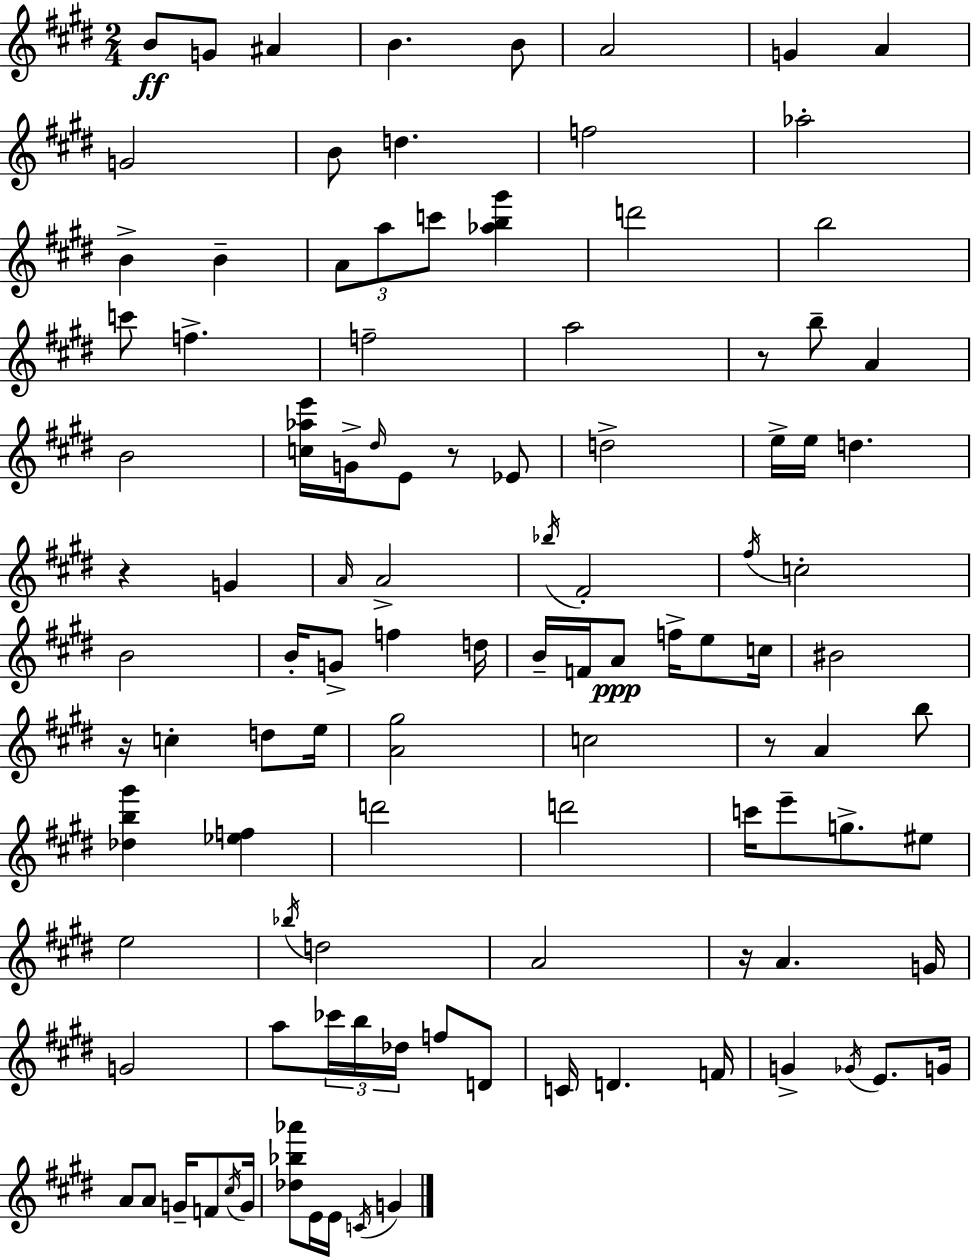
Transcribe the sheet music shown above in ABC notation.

X:1
T:
M:2/4
L:1/8
K:E
!ff!B =G ^A2 | B3 B | A4 | =G2 A2 |
=G4 | B =d3 | =f4 | ._a4 |
!accent!B2 !tenuto!B2 | (3A a =c' [_abg']2 | =d'4 | b4 |
=c' !accent!=f3 | !tenuto!=f4 | a4 | z !tenuto!b A2 |
B4 | [=c_ae']/2 !accent!=G/2 {d/2} E z _E | !accent!=d4 | !accent!e/2 e/2 =d3 |
z2 =G2 | {A/2} !accent!A4 | {/_b/2} .F4 | {/f/2} .=c4 |
B4 | .B/2 !accent!=G =f2 =d/2 | !tenuto!B/2 =F/2 !ppp!A !accent!=f/2 e =c/2 | ^B4 |
z/2 .=c2 =d e/2 | [Ag]4 | =c4 | z A2 b |
[_dbg']2 [_e=f]2 | =d'4 | =d'4 | =c'/2 !tenuto!e' !accent!=g3/2 ^e |
e4 | {/_b/2} =d4 | A4 | z/2 A3 =G/2 |
=G4 | a (3_c'/2 b/2 _d/2 =f =D | =C/2 =D3 =F/2 | !accent!=G2 {/_G/2} E3/2 =G/2 |
A A !tenuto!=G/2 =F {/c/2} =G/2 | [_d_b_a'] E/2 E/2 {/=C/2} =G2 |]